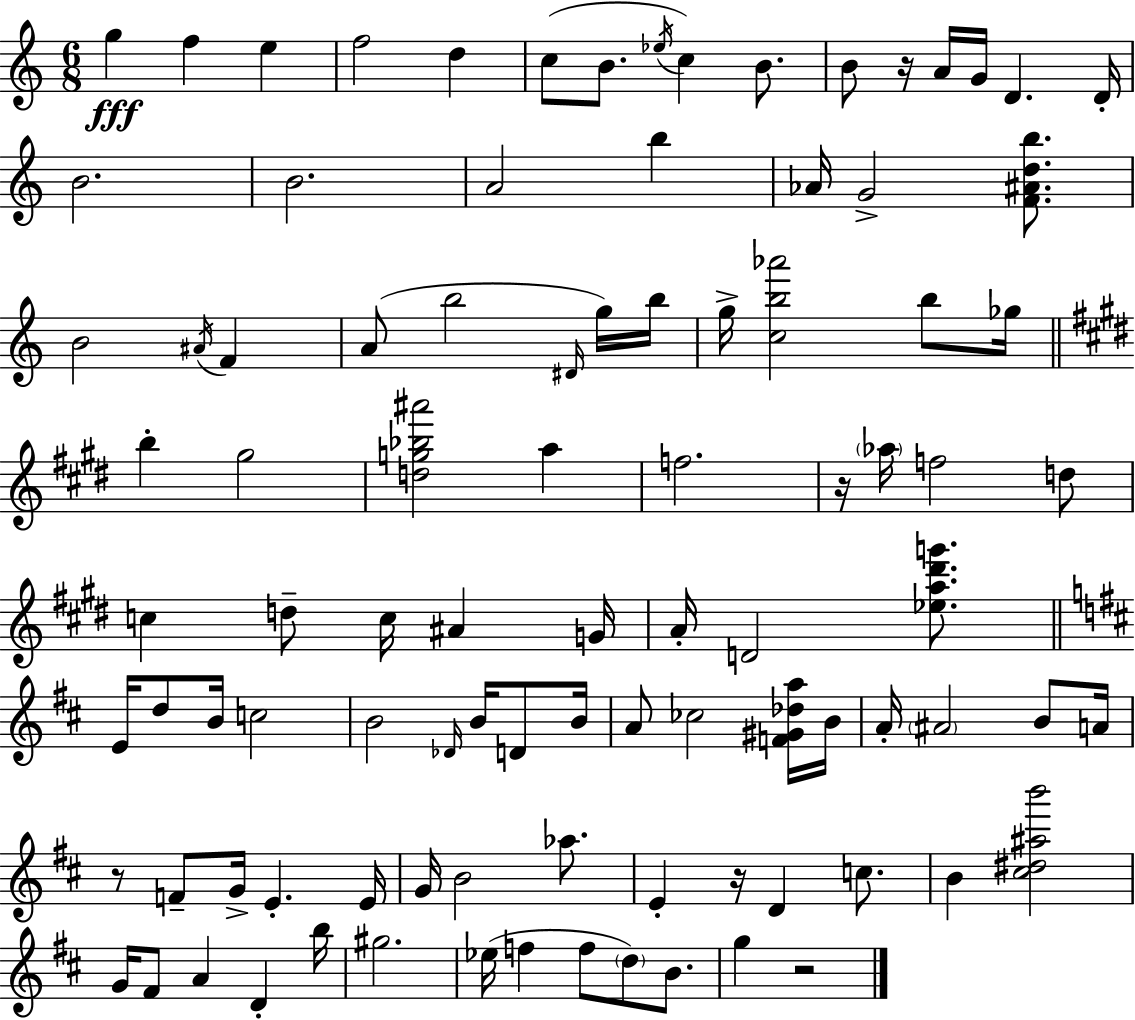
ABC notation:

X:1
T:
M:6/8
L:1/8
K:C
!fff!g2 f2 e2 | f4 d2 | (c B3/2 {/_e/2} c2) B3/2 | B z/2 A/2 G/2 D3 .D/2 |
B6 | B6 | A4 b2 | _A/2 !accent!G4 [F^Adb]3/2 |
B4 {/^A/2} F2 | (A b4 {^D/2} g/2) b/2 | !accent!g/2 [cb_a']4 b _g/2 ||
K:E
.b2 g4 | [=d=g_b^a']4 =a2 | =f6 | z/2 _a/2 =f4 =d |
=c2 !tenuto!=d =c/2 ^A2 =G/2 | .A/2 =D4 [_ea^d'=g']3/2 ||
K:D
E/2 d B/2 =c4 | B4 {_D/2} B/2 =D B/2 | A _c4 [=F^G_da]/2 B/2 | .A/2 ^A4 B =A/2 |
z !tenuto!=F !accent!G/2 .E3 E/2 | G/2 B4 _a3/2 | .E2 z/2 D2 =c3/2 | B2 [c^d^ab']4 |
G/2 F A2 .D2 b/2 | ^g6 | (_e/2 =f2 =f d) B3/2 | g2 z4 |]